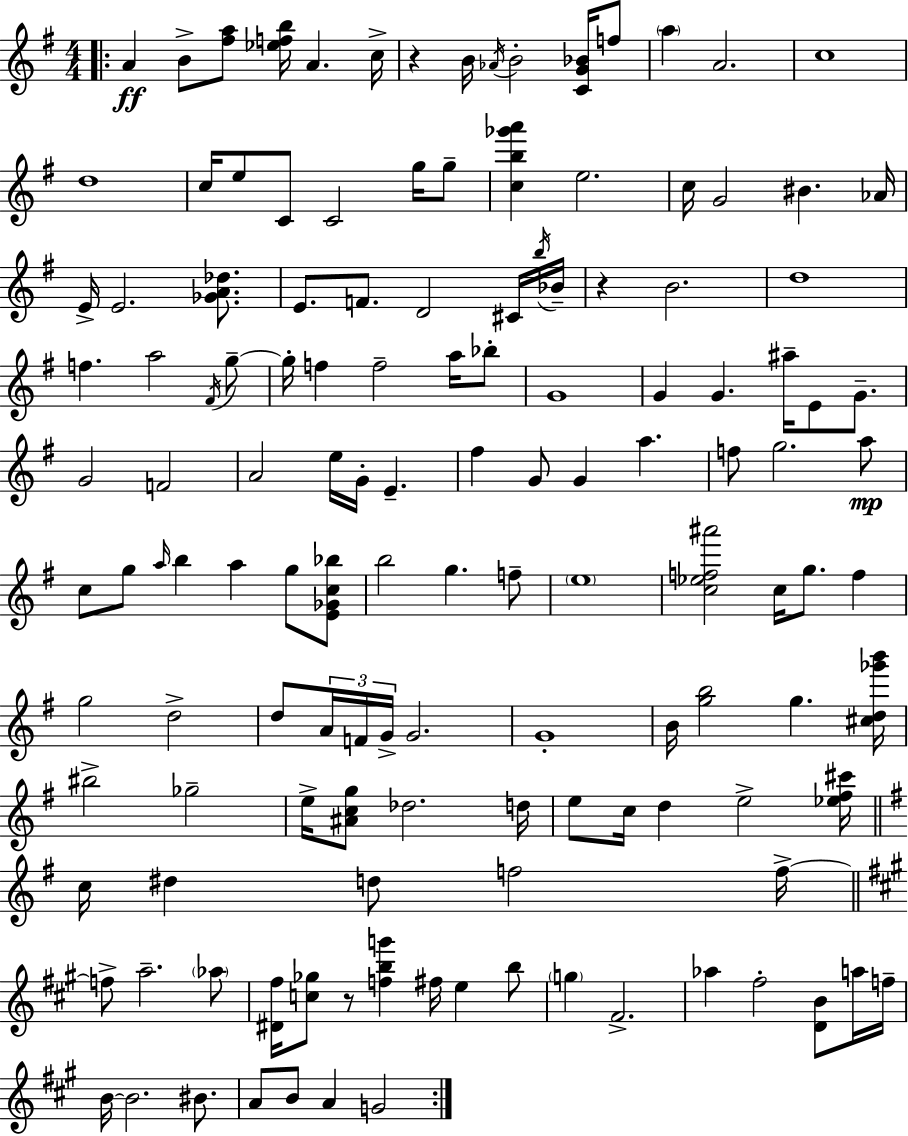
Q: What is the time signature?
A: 4/4